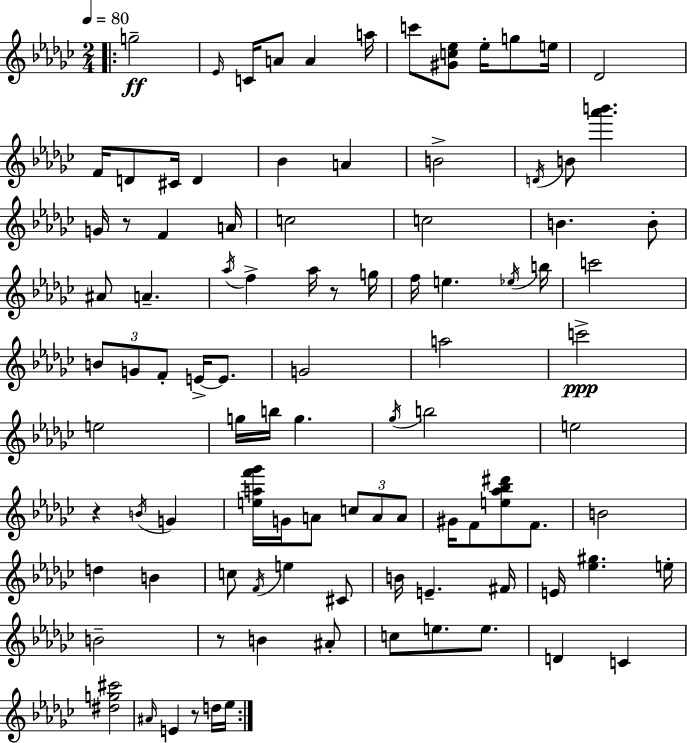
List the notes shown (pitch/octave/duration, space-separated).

G5/h {Eb4/s} C4/s A4/e A4/q A5/s C6/e [G#4,C5,Eb5]/e Eb5/s G5/e E5/s Db4/h F4/s D4/e C#4/s D4/q Bb4/q A4/q B4/h {D4/s} B4/e [Ab6,B6]/q. G4/s R/e F4/q A4/s C5/h C5/h B4/q. B4/e A#4/e A4/q. {Ab5/s} F5/q Ab5/s R/e G5/s F5/s E5/q. {Eb5/s} B5/s C6/h 3(B4/e G4/e F4/e) E4/s E4/e. G4/h A5/h C6/h E5/h G5/s B5/s G5/q. {Gb5/s} B5/h E5/h R/q {B4/s} G4/q [E5,A5,F6,Gb6]/s G4/s A4/e 3(C5/e A4/e A4/e) G#4/s F4/e [E5,Ab5,Bb5,D#6]/e F4/e. B4/h D5/q B4/q C5/e {F4/s} E5/q C#4/e B4/s E4/q. F#4/s E4/s [Eb5,G#5]/q. E5/s B4/h R/e B4/q A#4/e C5/e E5/e. E5/e. D4/q C4/q [D#5,G5,C#6]/h {A#4/s} E4/q R/e D5/s Eb5/s